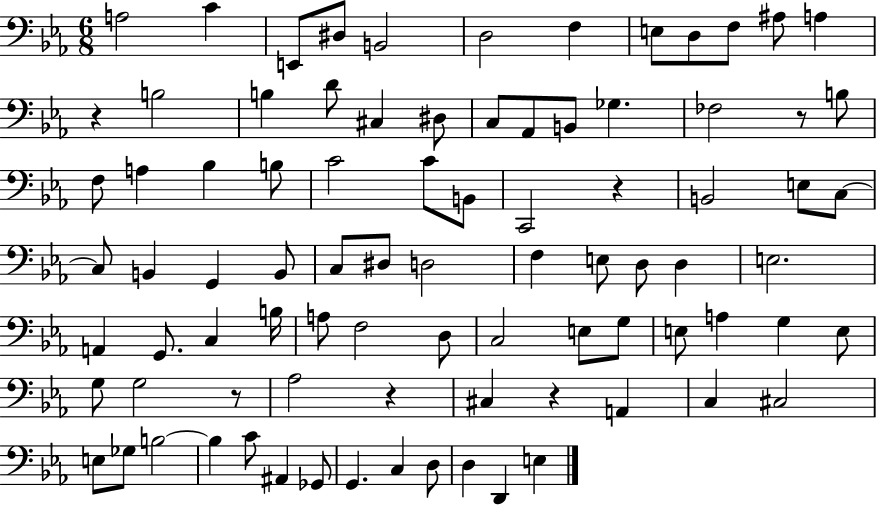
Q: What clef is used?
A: bass